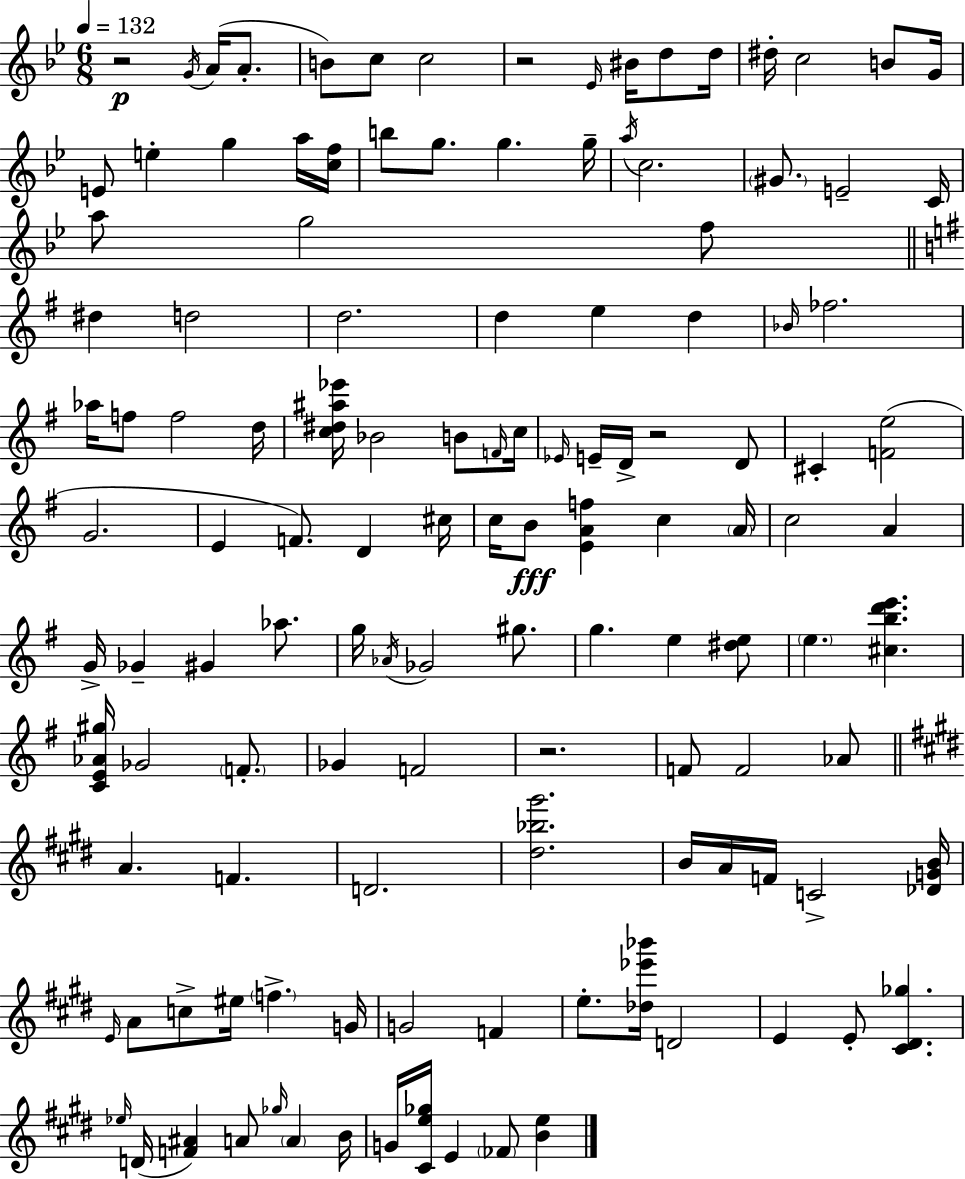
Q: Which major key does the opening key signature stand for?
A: Bb major